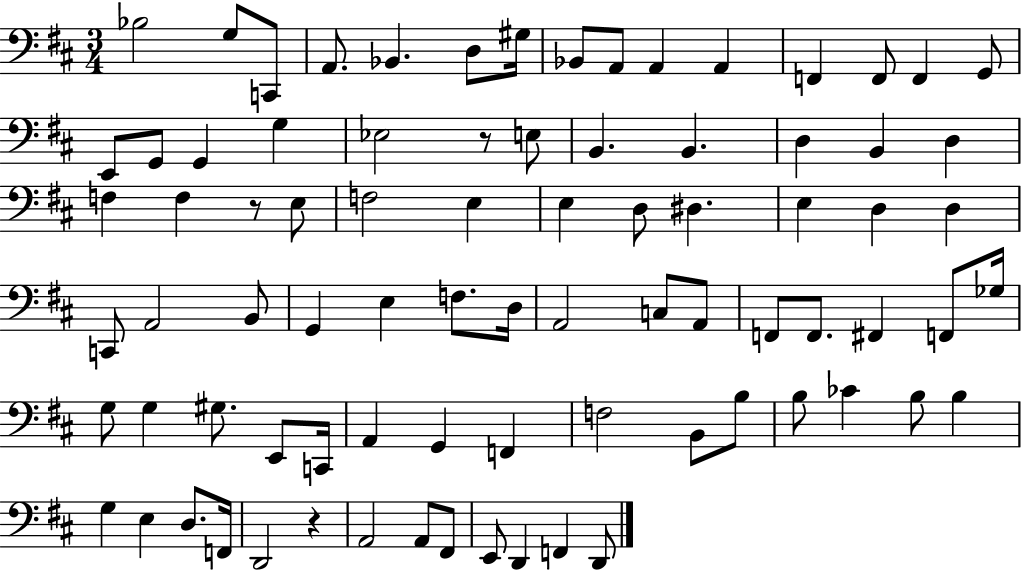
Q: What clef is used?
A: bass